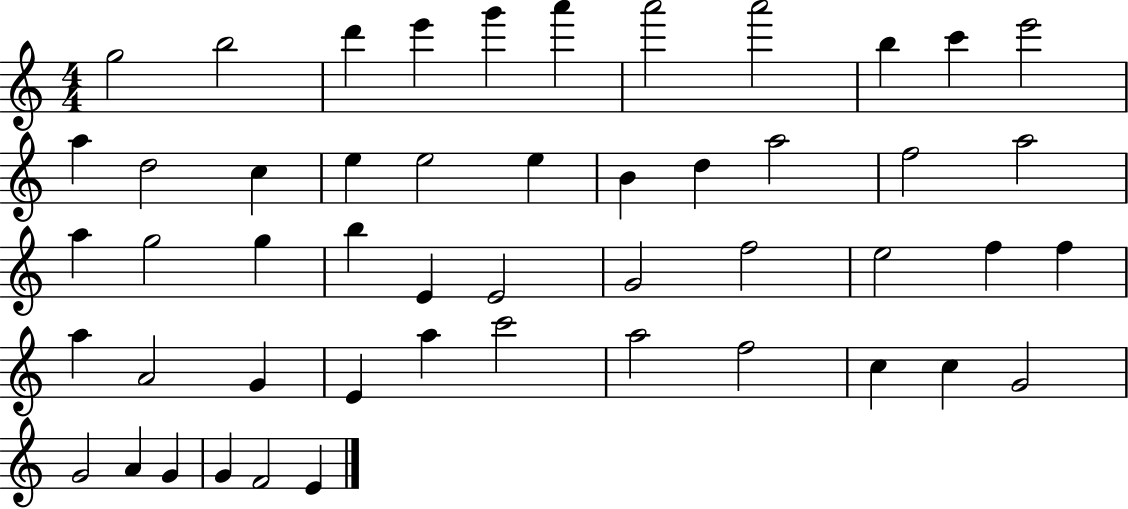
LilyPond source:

{
  \clef treble
  \numericTimeSignature
  \time 4/4
  \key c \major
  g''2 b''2 | d'''4 e'''4 g'''4 a'''4 | a'''2 a'''2 | b''4 c'''4 e'''2 | \break a''4 d''2 c''4 | e''4 e''2 e''4 | b'4 d''4 a''2 | f''2 a''2 | \break a''4 g''2 g''4 | b''4 e'4 e'2 | g'2 f''2 | e''2 f''4 f''4 | \break a''4 a'2 g'4 | e'4 a''4 c'''2 | a''2 f''2 | c''4 c''4 g'2 | \break g'2 a'4 g'4 | g'4 f'2 e'4 | \bar "|."
}